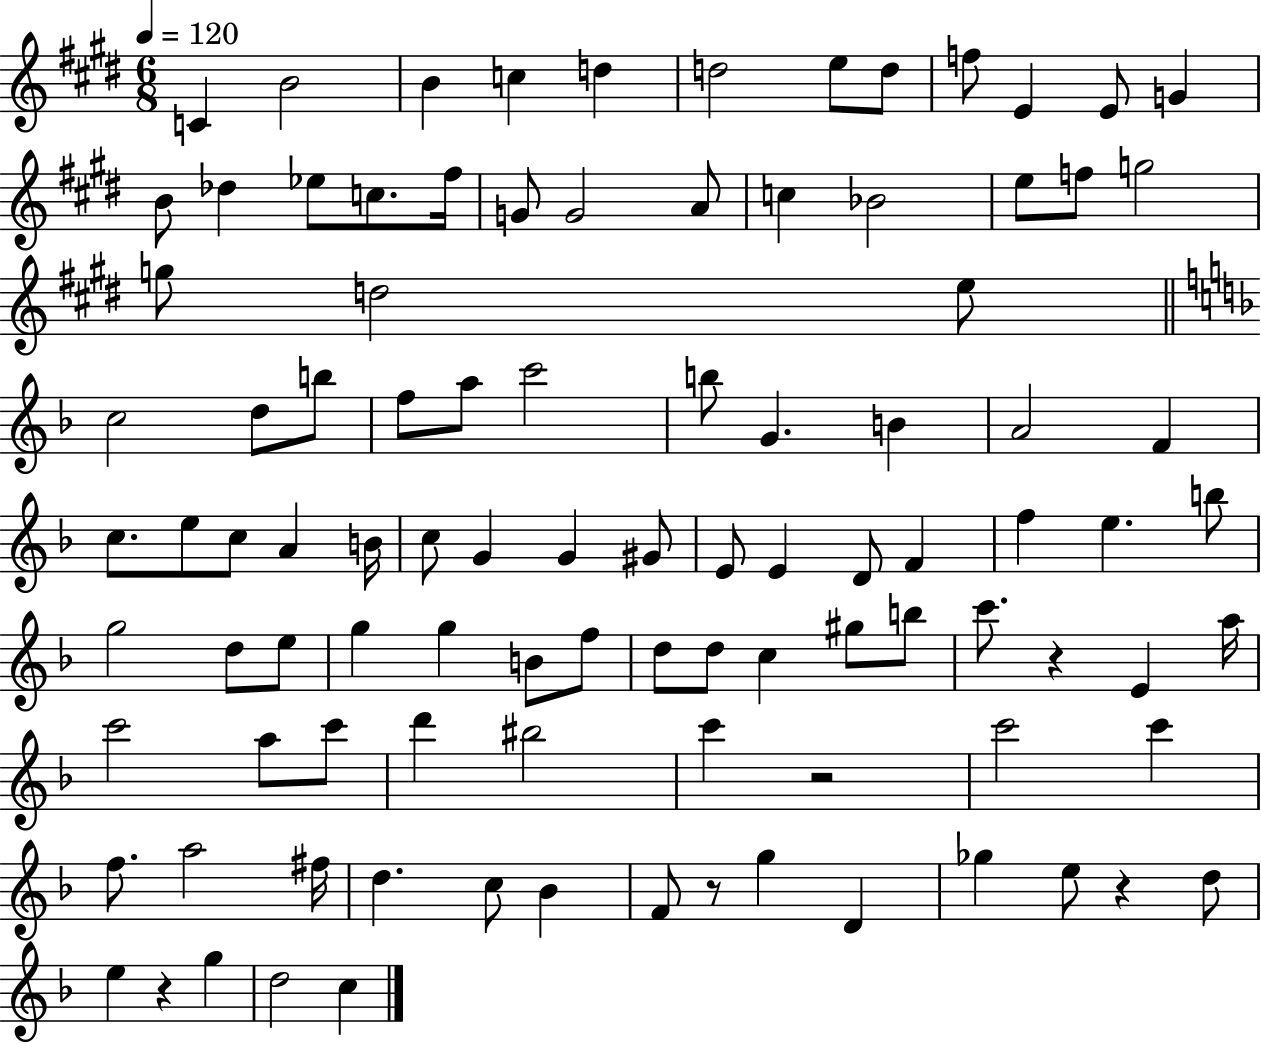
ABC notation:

X:1
T:
M:6/8
L:1/8
Q:1/4=120
K:E
=C2 B4 | B2 =c2 =d2 | =d4 e =d | =f E2 E =G2 |
B _d2 _e =c3/2 f/2 | =G =G4 A | =c2 _B4 | e =f =g4 |
=g =d4 e ||
K:F
c4 d =b | f a c'4 | =b G3 =B2 | A4 F2 |
c3/2 e c A2 =B/2 | c G2 G2 ^G | E E2 D F2 | f2 e3 =b |
g4 d e | g2 g2 =B f | d d c2 ^g =b | c'3/2 z2 E2 a/2 |
c'4 a c' | d'2 ^b4 | c'2 z4 | c'4 c'2 |
f3/2 a4 ^f/2 | d3 c B2 | F z g2 D2 | _g2 e z2 d |
e2 z2 g2 | d4 c2 |]